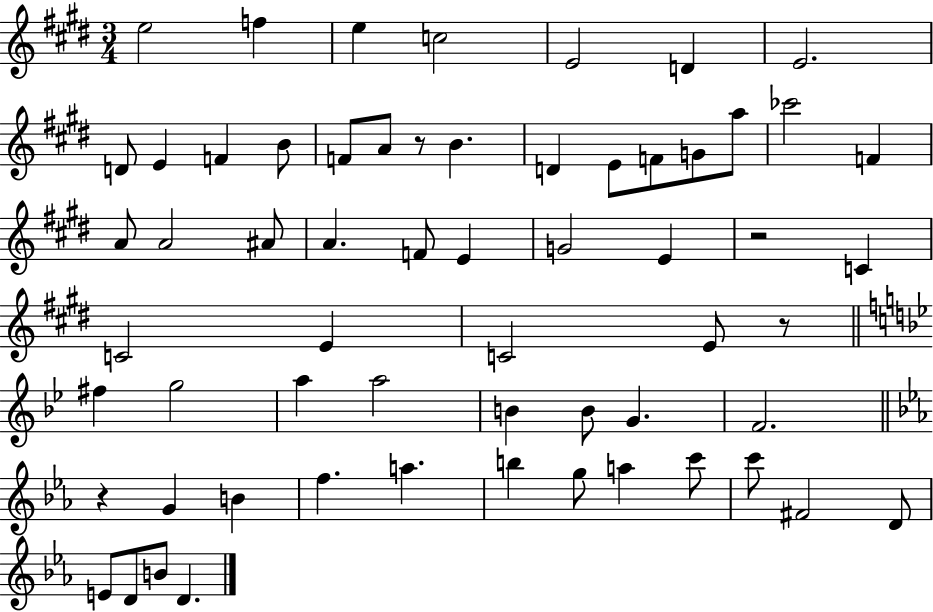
E5/h F5/q E5/q C5/h E4/h D4/q E4/h. D4/e E4/q F4/q B4/e F4/e A4/e R/e B4/q. D4/q E4/e F4/e G4/e A5/e Cb6/h F4/q A4/e A4/h A#4/e A4/q. F4/e E4/q G4/h E4/q R/h C4/q C4/h E4/q C4/h E4/e R/e F#5/q G5/h A5/q A5/h B4/q B4/e G4/q. F4/h. R/q G4/q B4/q F5/q. A5/q. B5/q G5/e A5/q C6/e C6/e F#4/h D4/e E4/e D4/e B4/e D4/q.